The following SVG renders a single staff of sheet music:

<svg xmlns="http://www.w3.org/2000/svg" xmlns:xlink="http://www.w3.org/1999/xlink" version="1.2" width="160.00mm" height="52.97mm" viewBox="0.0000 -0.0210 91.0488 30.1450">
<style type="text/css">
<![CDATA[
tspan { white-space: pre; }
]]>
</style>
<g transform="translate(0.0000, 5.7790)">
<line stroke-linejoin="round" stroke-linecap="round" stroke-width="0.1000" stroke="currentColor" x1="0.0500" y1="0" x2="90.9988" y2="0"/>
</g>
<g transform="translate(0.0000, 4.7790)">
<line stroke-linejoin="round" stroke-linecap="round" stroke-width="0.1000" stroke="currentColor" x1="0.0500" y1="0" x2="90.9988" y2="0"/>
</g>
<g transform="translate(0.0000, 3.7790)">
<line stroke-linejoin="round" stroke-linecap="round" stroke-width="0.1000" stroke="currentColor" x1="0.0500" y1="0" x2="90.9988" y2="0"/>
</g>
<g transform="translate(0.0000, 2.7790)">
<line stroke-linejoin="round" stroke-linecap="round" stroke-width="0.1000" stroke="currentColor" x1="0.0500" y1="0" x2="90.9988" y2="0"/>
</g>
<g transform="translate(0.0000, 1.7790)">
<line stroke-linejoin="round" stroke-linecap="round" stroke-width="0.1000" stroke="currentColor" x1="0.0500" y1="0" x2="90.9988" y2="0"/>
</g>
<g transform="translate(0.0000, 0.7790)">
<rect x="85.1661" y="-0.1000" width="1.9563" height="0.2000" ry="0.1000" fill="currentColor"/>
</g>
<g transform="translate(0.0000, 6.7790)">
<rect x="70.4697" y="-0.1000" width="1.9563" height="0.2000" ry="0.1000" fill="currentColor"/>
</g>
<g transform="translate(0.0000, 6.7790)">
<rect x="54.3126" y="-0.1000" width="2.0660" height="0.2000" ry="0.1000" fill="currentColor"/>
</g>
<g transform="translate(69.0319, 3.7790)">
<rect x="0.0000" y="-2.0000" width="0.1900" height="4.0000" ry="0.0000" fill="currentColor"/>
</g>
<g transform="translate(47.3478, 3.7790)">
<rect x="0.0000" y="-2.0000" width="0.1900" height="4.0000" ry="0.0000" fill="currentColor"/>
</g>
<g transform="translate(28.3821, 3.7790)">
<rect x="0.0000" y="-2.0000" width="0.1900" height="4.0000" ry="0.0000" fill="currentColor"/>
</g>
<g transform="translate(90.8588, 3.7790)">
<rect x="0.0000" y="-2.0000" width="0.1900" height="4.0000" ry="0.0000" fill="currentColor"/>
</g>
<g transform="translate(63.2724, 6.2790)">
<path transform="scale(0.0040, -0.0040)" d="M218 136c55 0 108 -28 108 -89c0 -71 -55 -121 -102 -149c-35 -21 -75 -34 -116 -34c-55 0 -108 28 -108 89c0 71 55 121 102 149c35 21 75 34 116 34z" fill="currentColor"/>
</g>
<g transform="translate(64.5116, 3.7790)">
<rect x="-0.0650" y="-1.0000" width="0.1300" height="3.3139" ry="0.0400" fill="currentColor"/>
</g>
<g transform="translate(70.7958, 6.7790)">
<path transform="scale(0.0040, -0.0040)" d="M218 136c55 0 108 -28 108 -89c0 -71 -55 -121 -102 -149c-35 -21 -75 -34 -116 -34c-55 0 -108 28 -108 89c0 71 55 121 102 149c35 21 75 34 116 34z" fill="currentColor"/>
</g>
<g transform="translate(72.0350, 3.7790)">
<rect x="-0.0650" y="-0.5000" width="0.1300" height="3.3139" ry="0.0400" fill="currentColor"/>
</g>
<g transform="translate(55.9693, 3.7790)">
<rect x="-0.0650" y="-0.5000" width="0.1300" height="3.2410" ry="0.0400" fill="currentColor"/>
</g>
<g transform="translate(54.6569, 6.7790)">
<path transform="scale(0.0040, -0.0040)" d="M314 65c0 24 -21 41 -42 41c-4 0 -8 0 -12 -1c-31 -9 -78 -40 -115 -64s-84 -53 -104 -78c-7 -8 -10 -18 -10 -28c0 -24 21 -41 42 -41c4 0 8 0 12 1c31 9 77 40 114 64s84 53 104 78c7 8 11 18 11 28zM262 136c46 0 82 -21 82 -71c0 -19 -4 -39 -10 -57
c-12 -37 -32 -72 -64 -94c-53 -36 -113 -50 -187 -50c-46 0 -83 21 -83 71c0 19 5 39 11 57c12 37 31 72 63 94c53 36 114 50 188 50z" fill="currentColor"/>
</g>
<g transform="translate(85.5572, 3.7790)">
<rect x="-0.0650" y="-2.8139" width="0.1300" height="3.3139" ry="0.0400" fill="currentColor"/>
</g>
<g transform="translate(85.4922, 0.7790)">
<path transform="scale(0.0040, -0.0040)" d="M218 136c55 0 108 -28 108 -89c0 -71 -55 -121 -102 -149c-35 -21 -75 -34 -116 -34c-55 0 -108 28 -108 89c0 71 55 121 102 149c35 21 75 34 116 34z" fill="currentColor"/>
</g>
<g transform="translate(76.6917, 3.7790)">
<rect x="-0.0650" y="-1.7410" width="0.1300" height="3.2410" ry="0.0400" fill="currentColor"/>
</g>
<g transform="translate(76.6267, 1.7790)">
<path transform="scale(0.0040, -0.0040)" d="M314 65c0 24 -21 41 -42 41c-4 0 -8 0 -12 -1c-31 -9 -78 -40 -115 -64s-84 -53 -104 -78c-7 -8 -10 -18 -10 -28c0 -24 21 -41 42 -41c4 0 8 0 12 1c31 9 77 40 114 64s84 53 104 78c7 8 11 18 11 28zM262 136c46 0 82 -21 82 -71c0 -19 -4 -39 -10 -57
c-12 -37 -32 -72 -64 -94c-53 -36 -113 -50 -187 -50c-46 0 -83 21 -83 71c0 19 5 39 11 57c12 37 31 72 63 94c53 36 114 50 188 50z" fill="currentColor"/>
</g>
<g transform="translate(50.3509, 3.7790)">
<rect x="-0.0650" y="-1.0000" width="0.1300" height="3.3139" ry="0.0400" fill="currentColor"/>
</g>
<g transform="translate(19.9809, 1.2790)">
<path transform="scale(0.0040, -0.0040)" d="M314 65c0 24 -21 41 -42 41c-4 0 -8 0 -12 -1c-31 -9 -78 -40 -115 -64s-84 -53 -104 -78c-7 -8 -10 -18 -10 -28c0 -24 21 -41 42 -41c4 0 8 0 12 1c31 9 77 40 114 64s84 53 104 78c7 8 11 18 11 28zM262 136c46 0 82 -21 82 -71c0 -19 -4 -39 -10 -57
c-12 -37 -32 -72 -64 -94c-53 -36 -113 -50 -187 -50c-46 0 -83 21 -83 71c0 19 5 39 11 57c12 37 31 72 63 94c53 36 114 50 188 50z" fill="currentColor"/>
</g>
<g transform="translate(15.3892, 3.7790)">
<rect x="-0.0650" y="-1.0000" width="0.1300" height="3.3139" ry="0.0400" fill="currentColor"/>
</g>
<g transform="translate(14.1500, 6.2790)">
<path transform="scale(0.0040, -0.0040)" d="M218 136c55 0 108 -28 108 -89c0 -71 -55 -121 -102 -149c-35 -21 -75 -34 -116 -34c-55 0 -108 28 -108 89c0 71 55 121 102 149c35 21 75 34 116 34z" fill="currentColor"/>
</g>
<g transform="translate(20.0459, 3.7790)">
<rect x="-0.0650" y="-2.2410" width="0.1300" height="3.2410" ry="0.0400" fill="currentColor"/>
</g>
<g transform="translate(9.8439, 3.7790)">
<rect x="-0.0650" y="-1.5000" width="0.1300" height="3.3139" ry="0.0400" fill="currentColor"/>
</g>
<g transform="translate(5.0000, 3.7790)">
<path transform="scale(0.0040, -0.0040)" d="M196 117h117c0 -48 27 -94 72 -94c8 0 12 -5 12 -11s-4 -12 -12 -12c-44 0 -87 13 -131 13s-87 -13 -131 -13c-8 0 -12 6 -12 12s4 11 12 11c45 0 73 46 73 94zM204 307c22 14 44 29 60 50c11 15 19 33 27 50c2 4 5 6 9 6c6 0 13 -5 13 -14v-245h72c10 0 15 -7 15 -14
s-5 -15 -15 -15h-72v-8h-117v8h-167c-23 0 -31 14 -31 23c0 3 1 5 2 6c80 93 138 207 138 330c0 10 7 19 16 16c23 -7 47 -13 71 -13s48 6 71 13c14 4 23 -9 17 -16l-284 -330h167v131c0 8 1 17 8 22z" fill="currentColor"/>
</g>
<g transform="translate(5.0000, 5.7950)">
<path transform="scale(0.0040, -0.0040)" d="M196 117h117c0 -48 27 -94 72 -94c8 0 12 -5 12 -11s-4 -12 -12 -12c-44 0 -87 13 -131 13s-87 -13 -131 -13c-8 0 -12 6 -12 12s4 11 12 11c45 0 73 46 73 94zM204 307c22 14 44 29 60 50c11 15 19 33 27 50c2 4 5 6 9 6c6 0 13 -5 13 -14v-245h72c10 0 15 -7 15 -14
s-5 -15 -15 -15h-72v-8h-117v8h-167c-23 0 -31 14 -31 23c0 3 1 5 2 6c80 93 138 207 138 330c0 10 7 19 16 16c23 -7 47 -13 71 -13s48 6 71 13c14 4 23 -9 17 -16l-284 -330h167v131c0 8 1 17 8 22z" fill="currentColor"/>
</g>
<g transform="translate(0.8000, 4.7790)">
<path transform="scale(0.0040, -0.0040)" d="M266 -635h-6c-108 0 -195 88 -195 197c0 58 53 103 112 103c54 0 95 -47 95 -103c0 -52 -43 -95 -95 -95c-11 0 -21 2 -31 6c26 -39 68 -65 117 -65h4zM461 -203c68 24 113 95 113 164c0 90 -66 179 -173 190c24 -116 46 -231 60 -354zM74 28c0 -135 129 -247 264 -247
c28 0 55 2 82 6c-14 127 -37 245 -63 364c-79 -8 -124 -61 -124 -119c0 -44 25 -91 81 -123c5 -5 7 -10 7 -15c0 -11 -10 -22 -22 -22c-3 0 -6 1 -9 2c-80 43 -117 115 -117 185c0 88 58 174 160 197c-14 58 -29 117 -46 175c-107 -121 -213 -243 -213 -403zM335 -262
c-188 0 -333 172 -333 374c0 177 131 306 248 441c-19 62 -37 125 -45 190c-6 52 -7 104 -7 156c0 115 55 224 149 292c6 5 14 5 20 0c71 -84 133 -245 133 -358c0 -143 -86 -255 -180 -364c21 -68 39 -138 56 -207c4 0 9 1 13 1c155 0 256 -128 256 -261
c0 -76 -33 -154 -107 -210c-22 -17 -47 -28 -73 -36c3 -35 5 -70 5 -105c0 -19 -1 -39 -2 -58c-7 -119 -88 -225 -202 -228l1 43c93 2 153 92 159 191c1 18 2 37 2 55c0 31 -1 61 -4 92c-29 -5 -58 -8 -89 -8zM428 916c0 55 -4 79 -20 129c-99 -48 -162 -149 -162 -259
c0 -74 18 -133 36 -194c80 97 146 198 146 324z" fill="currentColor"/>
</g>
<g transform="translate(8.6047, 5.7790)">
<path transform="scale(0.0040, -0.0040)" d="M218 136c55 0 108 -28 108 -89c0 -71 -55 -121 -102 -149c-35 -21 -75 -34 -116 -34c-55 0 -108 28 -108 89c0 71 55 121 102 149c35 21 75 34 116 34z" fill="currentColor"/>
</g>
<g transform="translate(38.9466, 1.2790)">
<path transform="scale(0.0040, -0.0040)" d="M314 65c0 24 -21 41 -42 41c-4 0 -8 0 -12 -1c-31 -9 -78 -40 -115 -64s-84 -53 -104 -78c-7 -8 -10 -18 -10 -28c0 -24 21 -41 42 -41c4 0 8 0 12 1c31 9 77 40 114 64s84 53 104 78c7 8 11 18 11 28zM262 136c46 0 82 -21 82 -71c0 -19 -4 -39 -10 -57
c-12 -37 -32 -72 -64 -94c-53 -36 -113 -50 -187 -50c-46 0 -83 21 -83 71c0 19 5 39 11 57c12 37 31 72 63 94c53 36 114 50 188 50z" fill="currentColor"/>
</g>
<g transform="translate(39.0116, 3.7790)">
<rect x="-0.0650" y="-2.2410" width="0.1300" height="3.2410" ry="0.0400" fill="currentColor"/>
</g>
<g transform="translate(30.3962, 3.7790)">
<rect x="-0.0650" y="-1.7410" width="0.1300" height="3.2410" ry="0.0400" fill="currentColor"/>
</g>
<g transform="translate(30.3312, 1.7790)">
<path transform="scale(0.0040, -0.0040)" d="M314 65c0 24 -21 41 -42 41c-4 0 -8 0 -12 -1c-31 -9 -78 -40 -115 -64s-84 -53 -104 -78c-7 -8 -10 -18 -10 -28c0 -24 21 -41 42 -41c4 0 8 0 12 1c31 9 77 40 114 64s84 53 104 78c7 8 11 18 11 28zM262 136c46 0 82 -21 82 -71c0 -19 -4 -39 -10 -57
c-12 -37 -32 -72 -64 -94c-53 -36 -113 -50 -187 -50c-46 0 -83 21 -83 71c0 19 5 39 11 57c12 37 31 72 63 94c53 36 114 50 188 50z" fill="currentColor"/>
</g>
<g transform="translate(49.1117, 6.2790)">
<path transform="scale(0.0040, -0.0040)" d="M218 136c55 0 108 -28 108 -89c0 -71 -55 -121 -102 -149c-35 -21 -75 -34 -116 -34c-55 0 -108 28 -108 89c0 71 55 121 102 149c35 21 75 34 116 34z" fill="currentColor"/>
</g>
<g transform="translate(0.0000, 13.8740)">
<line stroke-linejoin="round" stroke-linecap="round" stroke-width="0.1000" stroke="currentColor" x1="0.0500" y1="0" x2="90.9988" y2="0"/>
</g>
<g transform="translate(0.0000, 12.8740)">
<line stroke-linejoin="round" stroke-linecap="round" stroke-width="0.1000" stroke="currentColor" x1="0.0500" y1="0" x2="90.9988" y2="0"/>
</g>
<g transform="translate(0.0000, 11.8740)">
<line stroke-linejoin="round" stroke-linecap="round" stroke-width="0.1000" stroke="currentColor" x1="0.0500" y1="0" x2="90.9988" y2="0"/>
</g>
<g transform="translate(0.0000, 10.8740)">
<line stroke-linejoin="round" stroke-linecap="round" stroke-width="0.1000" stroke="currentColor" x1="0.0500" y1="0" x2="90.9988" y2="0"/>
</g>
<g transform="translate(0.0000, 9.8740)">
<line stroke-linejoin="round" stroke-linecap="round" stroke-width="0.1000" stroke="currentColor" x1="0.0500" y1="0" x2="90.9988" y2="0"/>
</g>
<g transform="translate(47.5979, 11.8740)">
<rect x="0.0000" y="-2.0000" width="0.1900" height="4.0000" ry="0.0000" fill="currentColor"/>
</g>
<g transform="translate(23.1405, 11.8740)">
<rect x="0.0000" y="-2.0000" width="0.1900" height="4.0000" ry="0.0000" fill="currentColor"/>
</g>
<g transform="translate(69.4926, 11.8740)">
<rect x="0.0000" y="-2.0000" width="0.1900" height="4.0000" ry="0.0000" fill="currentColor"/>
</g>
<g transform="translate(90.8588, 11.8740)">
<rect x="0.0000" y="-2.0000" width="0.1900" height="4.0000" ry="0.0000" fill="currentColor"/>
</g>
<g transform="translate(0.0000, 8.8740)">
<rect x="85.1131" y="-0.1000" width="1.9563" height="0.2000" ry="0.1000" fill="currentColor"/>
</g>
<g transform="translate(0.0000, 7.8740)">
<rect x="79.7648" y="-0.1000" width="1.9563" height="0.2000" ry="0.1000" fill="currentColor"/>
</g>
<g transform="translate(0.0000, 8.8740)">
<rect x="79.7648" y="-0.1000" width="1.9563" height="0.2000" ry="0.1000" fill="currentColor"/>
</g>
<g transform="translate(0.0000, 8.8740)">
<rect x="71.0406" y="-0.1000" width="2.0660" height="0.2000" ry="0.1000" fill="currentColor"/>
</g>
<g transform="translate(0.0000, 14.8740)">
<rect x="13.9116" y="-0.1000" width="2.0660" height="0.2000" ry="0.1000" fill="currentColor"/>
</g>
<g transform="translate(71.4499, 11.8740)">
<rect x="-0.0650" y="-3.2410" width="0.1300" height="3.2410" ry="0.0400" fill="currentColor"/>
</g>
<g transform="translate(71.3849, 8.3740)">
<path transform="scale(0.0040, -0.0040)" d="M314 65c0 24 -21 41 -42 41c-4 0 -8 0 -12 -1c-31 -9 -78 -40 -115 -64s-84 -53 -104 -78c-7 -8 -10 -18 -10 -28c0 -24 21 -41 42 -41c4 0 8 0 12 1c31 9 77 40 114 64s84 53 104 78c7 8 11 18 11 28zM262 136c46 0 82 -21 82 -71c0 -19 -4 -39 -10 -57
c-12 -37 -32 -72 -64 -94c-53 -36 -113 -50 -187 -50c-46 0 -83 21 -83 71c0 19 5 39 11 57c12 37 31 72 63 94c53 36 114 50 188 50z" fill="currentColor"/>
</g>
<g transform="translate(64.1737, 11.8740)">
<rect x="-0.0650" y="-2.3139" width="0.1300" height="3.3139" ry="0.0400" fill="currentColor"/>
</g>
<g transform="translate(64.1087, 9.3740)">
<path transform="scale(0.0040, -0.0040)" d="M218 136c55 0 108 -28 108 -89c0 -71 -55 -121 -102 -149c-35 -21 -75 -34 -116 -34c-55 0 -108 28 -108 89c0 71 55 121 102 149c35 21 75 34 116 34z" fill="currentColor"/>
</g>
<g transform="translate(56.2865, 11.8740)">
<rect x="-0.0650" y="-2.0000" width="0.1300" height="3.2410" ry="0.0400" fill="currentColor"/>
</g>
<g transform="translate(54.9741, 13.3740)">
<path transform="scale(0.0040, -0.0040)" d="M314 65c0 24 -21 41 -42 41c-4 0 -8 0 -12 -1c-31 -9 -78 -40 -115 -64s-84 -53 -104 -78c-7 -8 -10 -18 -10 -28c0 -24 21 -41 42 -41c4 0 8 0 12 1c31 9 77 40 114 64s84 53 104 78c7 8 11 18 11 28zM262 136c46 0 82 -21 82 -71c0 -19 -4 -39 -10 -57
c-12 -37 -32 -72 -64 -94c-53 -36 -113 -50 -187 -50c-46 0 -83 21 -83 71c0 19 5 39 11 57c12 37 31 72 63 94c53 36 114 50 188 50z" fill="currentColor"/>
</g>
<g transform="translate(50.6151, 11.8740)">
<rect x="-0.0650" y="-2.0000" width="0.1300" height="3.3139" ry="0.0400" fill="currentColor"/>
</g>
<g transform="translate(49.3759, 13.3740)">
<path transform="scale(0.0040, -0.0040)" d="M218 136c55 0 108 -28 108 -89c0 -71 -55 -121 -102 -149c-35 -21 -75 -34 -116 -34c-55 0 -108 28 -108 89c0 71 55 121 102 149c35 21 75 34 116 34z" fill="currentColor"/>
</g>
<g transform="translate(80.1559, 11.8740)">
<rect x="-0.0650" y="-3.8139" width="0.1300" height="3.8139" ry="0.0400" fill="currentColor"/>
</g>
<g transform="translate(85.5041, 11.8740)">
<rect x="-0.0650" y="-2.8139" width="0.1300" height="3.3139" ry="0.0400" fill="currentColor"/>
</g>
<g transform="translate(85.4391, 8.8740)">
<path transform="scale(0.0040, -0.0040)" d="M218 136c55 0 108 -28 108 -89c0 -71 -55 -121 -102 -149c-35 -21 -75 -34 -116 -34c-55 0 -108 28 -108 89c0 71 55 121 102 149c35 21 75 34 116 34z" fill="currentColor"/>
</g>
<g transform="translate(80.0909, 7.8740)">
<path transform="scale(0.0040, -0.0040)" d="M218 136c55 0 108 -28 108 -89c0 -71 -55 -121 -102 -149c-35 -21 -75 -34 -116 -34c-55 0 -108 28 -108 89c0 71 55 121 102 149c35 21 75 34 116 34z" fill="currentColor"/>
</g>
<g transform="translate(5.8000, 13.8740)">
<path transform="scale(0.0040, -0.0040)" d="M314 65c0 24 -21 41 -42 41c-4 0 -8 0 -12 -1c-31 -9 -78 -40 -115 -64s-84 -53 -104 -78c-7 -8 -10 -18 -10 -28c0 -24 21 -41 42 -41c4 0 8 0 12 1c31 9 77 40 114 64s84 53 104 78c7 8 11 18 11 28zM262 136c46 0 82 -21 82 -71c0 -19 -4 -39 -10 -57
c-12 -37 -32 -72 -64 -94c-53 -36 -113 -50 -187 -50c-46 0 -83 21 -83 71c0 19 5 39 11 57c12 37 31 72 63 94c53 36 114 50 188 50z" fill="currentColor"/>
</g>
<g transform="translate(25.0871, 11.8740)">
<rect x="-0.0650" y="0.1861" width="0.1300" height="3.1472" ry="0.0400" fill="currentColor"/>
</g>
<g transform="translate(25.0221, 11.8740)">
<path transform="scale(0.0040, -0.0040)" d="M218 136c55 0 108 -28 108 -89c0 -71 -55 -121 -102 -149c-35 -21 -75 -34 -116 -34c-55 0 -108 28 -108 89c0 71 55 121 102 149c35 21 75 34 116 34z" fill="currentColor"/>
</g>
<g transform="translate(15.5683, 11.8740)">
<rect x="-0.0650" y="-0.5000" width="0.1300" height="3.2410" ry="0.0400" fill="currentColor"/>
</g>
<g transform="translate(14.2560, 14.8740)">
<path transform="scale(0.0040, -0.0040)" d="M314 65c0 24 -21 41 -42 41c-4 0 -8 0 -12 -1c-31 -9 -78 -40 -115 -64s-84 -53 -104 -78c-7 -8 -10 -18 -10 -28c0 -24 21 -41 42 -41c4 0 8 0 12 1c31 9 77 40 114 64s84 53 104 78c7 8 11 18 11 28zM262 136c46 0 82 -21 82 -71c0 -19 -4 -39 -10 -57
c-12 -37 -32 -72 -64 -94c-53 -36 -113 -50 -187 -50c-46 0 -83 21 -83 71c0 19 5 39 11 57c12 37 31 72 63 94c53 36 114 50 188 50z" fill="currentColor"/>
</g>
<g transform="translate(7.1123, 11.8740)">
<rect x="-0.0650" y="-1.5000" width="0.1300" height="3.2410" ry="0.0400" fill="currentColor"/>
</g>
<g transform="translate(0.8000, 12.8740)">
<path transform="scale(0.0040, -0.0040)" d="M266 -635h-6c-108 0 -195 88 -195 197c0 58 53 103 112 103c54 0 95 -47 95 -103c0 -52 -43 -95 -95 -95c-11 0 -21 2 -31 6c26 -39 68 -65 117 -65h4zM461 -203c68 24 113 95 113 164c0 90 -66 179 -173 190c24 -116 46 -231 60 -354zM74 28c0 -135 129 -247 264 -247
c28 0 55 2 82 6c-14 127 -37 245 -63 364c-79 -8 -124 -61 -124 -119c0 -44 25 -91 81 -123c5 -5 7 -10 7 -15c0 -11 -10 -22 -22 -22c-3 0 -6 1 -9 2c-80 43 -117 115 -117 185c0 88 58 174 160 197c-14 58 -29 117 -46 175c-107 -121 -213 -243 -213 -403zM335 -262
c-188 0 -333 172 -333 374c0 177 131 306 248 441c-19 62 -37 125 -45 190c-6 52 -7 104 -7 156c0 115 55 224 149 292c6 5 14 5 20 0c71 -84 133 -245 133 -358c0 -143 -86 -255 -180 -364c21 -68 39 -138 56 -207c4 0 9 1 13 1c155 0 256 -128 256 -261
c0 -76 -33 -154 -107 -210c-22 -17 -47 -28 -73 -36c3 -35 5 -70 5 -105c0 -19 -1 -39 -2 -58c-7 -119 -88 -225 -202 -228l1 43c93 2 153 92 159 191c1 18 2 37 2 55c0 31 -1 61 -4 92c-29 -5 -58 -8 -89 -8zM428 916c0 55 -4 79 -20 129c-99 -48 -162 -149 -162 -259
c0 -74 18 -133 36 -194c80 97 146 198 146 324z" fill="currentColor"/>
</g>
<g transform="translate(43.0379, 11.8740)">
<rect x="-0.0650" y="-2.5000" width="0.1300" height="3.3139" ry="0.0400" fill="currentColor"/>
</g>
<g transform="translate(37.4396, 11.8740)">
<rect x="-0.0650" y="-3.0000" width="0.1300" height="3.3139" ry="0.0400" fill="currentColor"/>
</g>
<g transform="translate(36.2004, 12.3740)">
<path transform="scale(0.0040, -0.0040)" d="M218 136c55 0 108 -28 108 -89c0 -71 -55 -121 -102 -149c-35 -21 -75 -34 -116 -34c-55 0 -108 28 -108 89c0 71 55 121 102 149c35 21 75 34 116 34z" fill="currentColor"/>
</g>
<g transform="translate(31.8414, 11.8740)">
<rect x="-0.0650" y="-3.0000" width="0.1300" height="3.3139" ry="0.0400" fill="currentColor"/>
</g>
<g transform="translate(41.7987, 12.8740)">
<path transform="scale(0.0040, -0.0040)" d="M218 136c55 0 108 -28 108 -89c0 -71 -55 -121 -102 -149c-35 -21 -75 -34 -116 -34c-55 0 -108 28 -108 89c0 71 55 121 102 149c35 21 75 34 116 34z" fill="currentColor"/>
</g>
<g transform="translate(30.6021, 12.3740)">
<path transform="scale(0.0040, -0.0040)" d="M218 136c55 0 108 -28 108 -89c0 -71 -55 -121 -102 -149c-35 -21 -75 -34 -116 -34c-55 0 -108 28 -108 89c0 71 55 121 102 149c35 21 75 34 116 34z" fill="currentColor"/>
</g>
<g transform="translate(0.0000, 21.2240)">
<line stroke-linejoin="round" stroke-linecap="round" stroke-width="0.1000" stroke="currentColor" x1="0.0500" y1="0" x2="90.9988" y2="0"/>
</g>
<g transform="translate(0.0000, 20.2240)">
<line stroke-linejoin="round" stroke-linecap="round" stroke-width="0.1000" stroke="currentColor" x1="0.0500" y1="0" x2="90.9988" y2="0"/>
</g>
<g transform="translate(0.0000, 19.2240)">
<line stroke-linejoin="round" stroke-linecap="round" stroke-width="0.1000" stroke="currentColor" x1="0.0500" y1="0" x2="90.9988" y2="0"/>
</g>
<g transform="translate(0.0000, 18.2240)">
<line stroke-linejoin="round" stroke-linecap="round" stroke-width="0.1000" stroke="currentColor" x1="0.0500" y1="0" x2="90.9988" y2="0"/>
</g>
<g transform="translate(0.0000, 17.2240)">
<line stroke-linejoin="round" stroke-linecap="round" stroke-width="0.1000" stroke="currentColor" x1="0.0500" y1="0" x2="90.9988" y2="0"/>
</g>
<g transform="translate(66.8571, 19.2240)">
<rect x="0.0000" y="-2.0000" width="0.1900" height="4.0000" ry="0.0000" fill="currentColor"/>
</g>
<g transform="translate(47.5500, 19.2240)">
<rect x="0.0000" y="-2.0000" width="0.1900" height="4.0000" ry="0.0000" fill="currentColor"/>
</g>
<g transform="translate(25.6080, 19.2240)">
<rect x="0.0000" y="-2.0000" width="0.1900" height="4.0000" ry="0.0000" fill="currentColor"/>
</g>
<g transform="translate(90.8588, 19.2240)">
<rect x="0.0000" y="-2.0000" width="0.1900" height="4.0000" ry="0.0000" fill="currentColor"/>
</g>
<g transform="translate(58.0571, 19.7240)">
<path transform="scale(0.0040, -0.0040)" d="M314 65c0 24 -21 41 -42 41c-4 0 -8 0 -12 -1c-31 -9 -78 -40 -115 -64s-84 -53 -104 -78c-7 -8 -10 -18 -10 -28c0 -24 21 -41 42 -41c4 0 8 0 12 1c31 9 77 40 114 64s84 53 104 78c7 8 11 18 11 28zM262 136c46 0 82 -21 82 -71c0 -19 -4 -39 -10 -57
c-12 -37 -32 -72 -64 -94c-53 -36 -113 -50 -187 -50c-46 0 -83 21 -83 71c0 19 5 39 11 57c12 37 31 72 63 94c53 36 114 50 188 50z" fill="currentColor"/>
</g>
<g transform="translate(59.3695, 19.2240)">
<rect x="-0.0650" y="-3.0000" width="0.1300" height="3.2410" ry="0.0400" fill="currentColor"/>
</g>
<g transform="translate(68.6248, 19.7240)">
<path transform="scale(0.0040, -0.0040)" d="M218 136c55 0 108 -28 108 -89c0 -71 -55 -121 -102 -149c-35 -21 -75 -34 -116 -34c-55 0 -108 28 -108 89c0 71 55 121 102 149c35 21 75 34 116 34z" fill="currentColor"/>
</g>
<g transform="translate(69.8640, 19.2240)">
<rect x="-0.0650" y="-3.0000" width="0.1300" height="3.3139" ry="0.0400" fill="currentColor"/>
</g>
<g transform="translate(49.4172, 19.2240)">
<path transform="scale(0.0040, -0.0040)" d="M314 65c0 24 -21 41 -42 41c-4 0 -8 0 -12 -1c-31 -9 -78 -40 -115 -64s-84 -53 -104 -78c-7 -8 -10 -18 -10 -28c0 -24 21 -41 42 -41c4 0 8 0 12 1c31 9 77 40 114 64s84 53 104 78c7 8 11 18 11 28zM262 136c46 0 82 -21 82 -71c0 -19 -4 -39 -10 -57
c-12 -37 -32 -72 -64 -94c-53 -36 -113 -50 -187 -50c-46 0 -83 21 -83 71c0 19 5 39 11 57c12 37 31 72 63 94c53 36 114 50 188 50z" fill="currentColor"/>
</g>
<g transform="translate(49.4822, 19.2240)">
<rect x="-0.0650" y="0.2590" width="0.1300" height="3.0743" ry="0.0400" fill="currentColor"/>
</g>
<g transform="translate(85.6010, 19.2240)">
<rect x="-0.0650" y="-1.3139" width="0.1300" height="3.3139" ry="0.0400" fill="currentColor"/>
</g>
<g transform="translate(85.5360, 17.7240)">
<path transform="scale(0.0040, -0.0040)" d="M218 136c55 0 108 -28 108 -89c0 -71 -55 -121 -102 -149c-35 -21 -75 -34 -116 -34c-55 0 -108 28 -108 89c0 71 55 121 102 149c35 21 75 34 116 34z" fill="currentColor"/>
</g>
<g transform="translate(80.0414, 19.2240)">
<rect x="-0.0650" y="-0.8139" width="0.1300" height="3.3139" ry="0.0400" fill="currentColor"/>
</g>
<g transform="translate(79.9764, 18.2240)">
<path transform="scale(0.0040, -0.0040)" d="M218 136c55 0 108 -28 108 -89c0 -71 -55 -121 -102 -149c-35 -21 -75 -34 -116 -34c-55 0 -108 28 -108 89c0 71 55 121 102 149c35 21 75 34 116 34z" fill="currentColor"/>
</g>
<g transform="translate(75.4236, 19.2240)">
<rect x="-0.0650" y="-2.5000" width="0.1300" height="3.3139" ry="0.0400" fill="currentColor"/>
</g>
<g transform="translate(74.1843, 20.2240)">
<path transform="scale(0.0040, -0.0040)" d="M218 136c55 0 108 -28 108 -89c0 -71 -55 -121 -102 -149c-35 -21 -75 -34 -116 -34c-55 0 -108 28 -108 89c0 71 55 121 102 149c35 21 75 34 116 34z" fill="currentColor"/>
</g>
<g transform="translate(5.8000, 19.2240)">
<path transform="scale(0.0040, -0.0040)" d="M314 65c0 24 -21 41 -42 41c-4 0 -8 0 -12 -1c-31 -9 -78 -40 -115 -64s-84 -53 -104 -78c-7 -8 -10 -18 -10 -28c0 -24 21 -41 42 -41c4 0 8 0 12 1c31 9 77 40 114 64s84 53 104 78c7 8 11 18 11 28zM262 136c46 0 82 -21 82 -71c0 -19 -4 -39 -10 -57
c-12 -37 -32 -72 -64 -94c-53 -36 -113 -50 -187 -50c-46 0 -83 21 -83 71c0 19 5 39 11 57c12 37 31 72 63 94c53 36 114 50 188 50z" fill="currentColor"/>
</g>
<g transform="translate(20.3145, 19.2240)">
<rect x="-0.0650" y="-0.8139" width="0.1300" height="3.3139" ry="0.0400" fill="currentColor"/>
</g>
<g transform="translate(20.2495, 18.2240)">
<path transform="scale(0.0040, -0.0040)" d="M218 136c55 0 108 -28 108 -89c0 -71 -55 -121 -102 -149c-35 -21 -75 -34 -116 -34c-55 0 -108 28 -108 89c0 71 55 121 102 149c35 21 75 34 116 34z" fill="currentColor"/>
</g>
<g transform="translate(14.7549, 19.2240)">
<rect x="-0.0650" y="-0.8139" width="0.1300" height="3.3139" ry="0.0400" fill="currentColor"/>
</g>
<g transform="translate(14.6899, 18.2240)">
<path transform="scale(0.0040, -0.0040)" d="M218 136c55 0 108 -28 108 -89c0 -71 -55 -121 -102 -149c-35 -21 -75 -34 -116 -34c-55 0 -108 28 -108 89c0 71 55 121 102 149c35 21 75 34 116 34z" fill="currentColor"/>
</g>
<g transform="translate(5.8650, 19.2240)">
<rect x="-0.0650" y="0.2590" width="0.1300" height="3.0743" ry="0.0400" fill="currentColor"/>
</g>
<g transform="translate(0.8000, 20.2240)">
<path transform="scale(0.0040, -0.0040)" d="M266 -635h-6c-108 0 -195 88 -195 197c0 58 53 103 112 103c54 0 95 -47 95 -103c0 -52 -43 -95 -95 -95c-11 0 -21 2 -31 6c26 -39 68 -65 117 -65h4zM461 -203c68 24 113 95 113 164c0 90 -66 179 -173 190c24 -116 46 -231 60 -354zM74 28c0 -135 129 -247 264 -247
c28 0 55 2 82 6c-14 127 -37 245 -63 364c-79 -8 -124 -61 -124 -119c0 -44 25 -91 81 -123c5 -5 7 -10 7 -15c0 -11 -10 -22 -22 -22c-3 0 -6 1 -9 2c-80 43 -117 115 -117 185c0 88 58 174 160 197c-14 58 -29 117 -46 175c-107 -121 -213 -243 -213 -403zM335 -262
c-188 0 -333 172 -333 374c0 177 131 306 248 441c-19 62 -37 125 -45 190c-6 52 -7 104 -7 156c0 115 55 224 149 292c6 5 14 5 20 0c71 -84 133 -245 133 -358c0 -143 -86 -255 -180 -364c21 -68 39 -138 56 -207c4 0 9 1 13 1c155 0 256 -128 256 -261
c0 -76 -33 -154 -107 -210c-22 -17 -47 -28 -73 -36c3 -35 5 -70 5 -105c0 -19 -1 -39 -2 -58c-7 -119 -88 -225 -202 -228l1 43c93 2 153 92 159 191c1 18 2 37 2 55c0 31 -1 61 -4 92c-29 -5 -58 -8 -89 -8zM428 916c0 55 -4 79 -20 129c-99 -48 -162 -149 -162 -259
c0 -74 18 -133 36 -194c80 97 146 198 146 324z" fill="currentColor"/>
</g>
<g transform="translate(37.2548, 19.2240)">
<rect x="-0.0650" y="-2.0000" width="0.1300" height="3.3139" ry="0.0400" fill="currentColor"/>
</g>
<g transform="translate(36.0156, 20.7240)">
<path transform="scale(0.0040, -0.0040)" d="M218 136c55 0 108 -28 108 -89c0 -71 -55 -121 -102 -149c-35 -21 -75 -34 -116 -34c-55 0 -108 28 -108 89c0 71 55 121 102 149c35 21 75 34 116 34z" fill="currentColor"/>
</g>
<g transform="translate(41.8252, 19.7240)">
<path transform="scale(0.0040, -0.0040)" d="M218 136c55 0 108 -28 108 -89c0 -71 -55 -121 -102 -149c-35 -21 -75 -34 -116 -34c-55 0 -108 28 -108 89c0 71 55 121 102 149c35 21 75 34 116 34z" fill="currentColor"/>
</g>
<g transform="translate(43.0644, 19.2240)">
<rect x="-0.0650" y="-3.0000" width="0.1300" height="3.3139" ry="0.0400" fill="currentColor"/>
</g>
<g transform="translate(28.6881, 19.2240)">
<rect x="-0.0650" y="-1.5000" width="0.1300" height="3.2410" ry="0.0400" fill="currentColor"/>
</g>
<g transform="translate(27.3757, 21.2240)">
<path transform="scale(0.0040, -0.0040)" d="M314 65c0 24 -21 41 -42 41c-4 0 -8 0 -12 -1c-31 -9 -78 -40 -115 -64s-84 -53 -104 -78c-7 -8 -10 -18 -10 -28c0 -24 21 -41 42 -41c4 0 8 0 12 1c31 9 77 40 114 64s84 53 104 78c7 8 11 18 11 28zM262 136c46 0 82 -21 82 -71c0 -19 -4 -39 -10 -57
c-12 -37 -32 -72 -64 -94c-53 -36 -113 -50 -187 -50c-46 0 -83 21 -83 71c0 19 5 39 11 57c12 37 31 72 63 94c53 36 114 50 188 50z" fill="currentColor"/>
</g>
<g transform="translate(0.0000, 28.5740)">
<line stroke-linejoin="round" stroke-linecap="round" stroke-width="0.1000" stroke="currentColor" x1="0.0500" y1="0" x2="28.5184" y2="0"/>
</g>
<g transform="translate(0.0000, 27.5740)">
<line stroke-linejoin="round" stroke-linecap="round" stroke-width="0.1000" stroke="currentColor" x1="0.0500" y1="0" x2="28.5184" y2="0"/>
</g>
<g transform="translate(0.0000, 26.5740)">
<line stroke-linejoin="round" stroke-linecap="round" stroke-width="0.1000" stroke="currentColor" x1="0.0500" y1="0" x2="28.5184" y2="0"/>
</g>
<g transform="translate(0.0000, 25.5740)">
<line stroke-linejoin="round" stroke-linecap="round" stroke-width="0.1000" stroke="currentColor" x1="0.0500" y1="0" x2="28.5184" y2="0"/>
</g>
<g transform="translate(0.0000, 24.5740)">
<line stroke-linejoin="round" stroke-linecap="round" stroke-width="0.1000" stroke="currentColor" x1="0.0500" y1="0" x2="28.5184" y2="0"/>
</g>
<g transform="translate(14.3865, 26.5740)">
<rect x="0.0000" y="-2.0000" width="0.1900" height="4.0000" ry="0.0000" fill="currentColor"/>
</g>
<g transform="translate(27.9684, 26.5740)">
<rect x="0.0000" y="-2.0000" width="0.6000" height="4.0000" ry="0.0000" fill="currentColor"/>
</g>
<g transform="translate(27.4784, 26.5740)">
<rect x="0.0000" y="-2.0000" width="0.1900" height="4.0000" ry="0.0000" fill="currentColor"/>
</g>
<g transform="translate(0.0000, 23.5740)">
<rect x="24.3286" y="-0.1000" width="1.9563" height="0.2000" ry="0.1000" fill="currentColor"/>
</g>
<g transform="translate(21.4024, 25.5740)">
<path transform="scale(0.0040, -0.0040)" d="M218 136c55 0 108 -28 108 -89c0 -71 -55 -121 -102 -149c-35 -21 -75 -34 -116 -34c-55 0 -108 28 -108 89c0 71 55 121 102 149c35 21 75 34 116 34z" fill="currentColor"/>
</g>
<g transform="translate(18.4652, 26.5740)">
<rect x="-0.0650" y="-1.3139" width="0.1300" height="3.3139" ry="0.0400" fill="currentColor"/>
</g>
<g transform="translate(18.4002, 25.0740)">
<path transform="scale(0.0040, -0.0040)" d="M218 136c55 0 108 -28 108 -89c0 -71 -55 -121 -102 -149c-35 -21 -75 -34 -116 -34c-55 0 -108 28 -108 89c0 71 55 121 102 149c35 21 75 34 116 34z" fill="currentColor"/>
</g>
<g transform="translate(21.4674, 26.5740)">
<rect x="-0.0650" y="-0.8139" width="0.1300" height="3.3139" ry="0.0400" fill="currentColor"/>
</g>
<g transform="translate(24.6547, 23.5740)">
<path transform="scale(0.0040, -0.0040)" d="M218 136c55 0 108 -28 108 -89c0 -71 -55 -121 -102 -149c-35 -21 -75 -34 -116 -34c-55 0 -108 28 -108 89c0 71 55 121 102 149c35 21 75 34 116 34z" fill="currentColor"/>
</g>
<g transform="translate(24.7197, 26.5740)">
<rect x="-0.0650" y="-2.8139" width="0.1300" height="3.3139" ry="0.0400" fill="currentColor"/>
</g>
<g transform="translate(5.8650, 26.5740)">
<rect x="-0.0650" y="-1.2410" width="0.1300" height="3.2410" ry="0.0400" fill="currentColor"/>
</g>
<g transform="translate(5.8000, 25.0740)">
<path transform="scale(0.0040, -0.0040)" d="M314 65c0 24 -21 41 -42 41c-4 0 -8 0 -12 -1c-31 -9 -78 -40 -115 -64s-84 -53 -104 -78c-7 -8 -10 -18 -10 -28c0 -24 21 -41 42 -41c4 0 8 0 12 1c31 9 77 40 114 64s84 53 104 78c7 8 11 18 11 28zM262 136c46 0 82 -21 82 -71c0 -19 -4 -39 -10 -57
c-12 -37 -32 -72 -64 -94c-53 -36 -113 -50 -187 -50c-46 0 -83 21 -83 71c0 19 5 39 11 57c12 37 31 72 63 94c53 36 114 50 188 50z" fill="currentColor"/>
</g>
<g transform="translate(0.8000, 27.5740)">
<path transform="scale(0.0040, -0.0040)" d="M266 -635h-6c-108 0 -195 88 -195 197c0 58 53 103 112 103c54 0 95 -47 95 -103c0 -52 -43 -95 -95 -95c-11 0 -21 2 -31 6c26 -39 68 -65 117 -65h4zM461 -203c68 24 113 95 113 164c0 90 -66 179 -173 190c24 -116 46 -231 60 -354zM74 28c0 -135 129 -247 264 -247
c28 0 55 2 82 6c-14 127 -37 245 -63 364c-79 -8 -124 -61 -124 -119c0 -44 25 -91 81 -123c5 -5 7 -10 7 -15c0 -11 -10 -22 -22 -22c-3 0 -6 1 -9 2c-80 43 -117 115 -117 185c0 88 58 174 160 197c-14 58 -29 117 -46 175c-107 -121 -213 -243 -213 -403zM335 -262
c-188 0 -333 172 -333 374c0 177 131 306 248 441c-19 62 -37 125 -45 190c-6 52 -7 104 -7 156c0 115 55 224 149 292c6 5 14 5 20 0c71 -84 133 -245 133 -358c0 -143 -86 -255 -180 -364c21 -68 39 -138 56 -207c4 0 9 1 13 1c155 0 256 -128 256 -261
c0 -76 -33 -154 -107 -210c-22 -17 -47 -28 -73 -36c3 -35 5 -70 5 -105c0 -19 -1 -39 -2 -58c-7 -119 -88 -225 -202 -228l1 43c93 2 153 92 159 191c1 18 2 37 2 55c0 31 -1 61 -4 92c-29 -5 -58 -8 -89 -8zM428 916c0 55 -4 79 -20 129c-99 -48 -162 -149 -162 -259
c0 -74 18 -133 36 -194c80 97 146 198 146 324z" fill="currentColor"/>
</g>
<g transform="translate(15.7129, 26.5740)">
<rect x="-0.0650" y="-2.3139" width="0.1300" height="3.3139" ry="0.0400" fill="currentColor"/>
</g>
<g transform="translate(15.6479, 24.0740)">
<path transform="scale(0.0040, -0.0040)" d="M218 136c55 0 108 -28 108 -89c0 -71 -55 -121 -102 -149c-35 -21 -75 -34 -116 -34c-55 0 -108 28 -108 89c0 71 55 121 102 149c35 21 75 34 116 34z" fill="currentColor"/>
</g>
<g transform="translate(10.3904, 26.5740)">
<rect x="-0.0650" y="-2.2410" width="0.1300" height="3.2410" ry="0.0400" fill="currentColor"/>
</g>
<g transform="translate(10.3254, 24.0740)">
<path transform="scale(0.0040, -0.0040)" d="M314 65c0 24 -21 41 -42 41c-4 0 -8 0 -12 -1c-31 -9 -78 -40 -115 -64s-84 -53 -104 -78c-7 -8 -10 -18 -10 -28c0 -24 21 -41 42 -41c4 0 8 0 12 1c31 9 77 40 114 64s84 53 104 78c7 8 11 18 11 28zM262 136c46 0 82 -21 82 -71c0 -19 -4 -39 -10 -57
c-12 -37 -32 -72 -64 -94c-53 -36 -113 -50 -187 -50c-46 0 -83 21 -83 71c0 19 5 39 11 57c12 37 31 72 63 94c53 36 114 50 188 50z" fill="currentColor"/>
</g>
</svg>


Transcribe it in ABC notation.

X:1
T:
M:4/4
L:1/8
K:C
E2 D2 g4 | f4 g4 | D2 C4 D2 | C2 f4 a2 |
E4 C4 | B2 A2 A2 G2 | F2 F4 g2 | b4 c'2 a2 |
B4 d2 d2 | E4 F2 A2 | B4 A4 | A2 G2 d2 e2 |
e4 g4 | g2 e2 d2 a2 |]